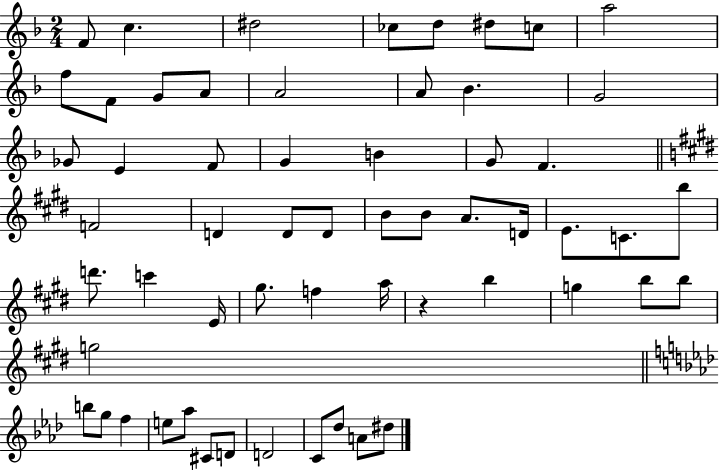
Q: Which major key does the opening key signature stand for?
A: F major